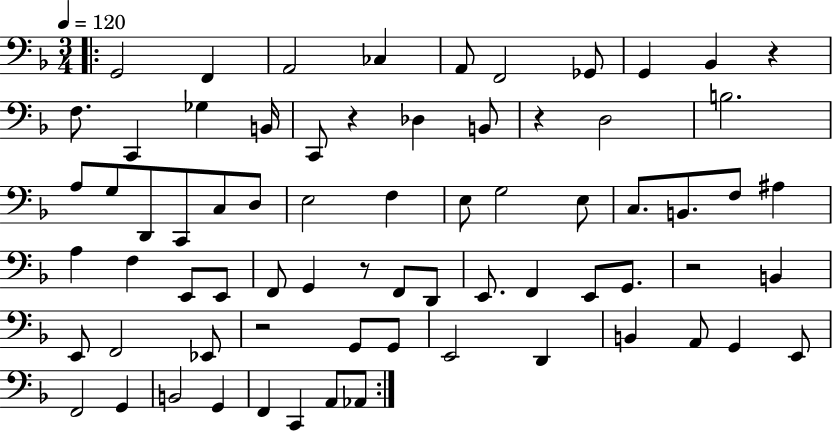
G2/h F2/q A2/h Cb3/q A2/e F2/h Gb2/e G2/q Bb2/q R/q F3/e. C2/q Gb3/q B2/s C2/e R/q Db3/q B2/e R/q D3/h B3/h. A3/e G3/e D2/e C2/e C3/e D3/e E3/h F3/q E3/e G3/h E3/e C3/e. B2/e. F3/e A#3/q A3/q F3/q E2/e E2/e F2/e G2/q R/e F2/e D2/e E2/e. F2/q E2/e G2/e. R/h B2/q E2/e F2/h Eb2/e R/h G2/e G2/e E2/h D2/q B2/q A2/e G2/q E2/e F2/h G2/q B2/h G2/q F2/q C2/q A2/e Ab2/e